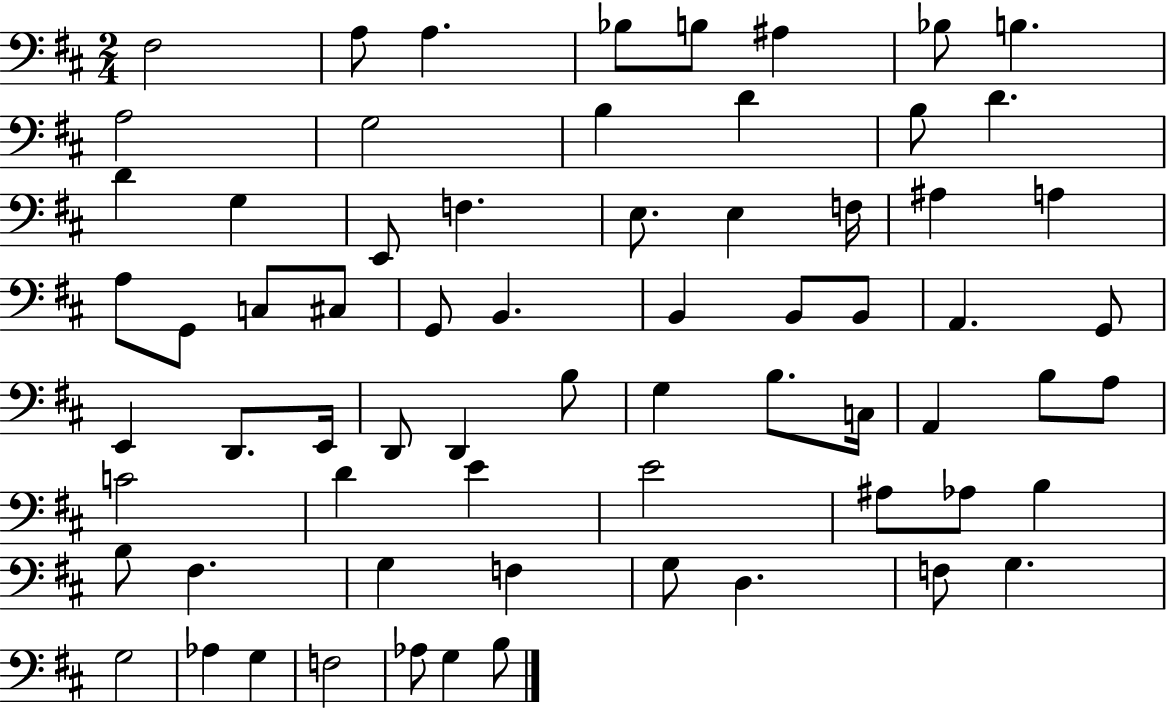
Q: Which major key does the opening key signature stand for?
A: D major